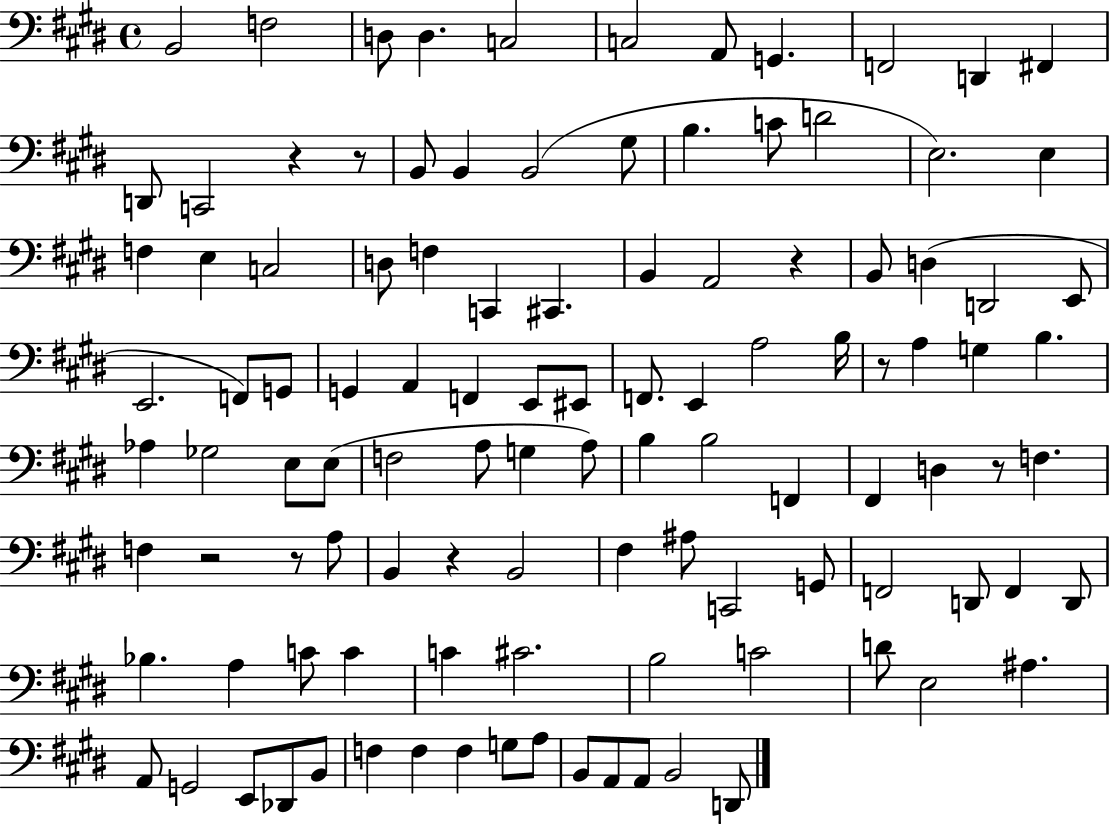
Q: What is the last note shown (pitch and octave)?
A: D2